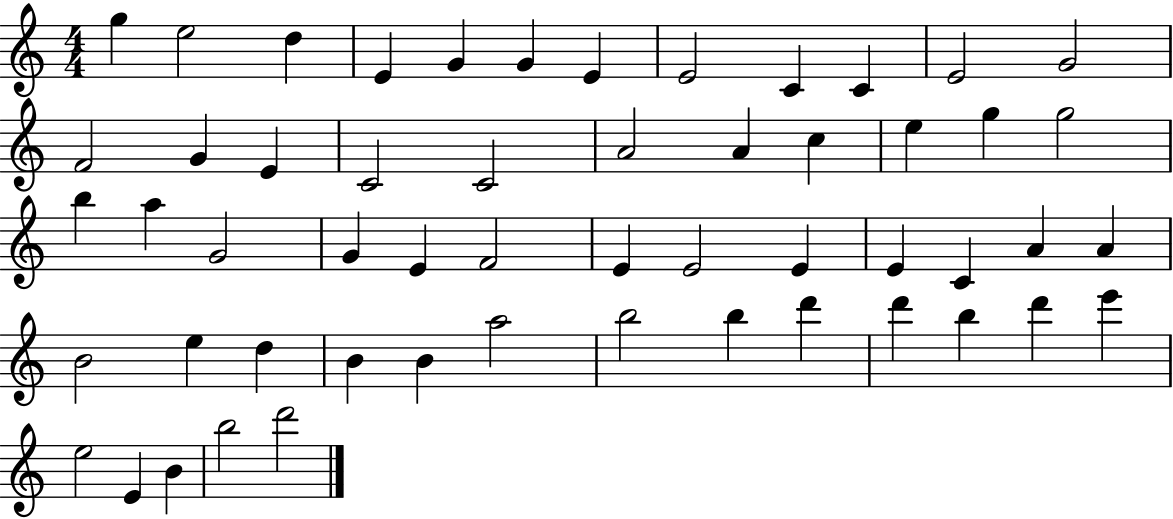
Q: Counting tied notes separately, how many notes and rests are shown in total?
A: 54